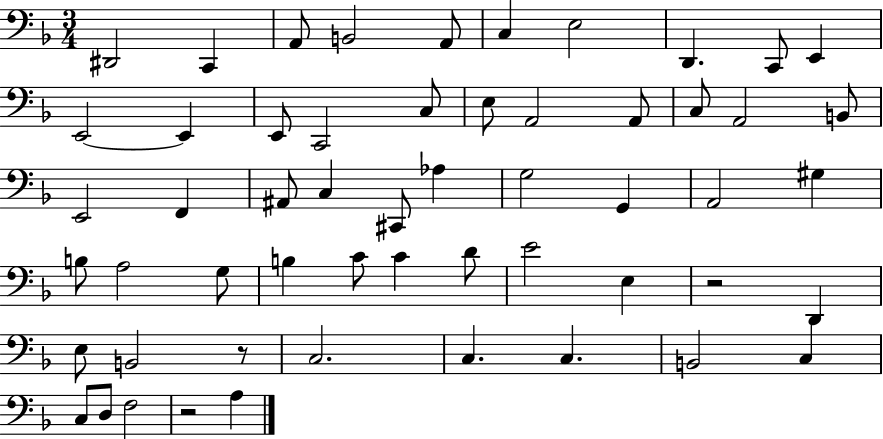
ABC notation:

X:1
T:
M:3/4
L:1/8
K:F clef=bass
^D,,4 C,,2 | A,, =B,,4 A,, | C,2 E,4 | D,,3 C,, E,,2 |
E,,4- E,,2 | E,, C,,4 C, | E, A,,4 A,, | C, A,,4 =B,, |
E,,4 F,,2 | ^A,, C,2 ^C,, _A,2 | G,4 G,,2 | A,,4 ^G,2 |
=B, A,4 G, | =B,2 C C2 D | E4 E,2 | z4 D,,2 |
E, =B,,4 z | C,6 | C,3 C,3 | =B,,4 C,2 |
C, D, F,4 | z4 A,2 |]